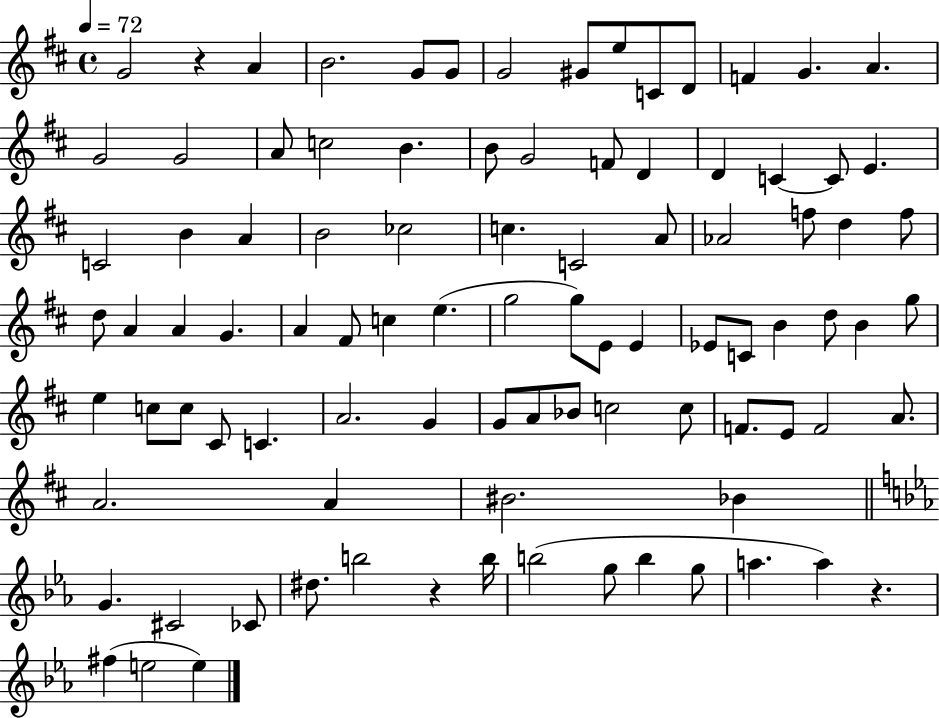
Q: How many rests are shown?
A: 3